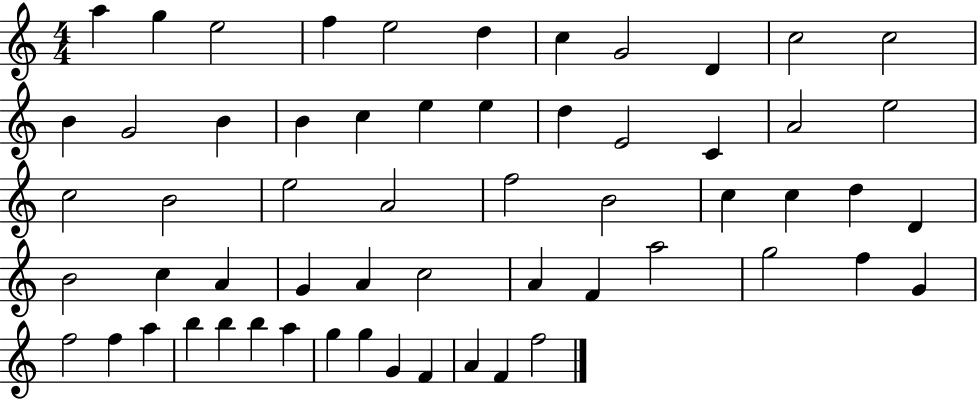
X:1
T:
M:4/4
L:1/8
K:C
a2 g2 e4 | f2 e4 d2 | c2 G4 D2 | c4 c4 |
B2 G4 B2 | B2 c2 e2 e2 | d2 E4 C2 | A4 e4 |
c4 B4 | e4 A4 | f4 B4 | c2 c2 d2 D2 |
B4 c2 A2 | G2 A2 c4 | A2 F2 a4 | g4 f2 G2 |
f4 f2 a2 | b2 b2 b2 a2 | g2 g2 G2 F2 | A2 F2 f4 |]